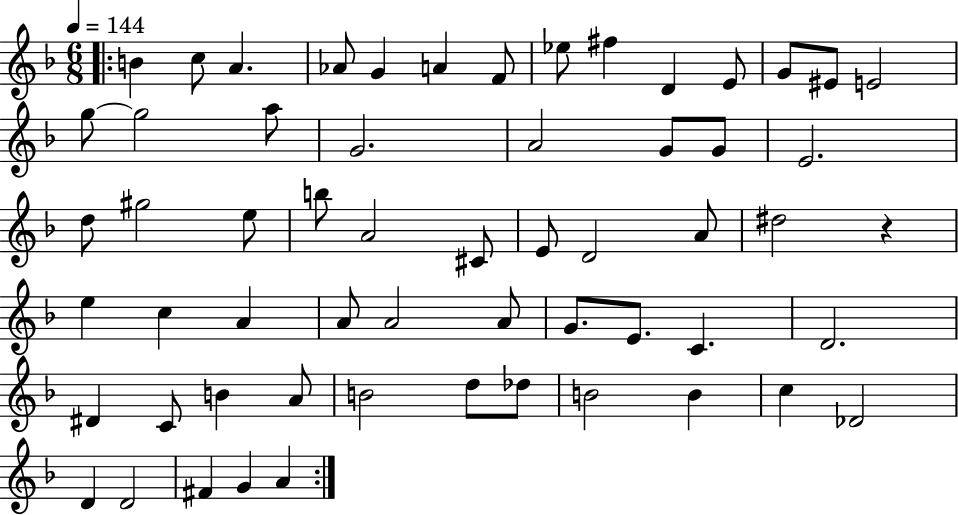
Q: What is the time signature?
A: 6/8